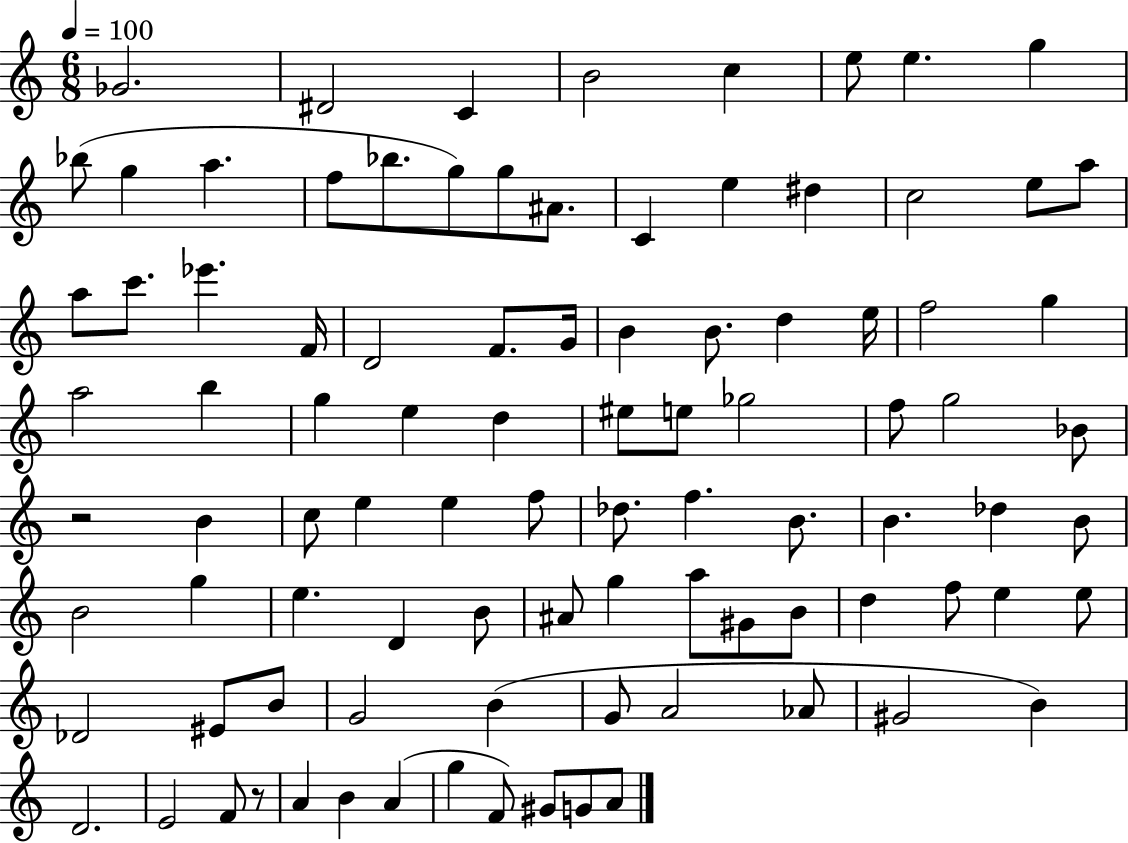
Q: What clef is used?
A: treble